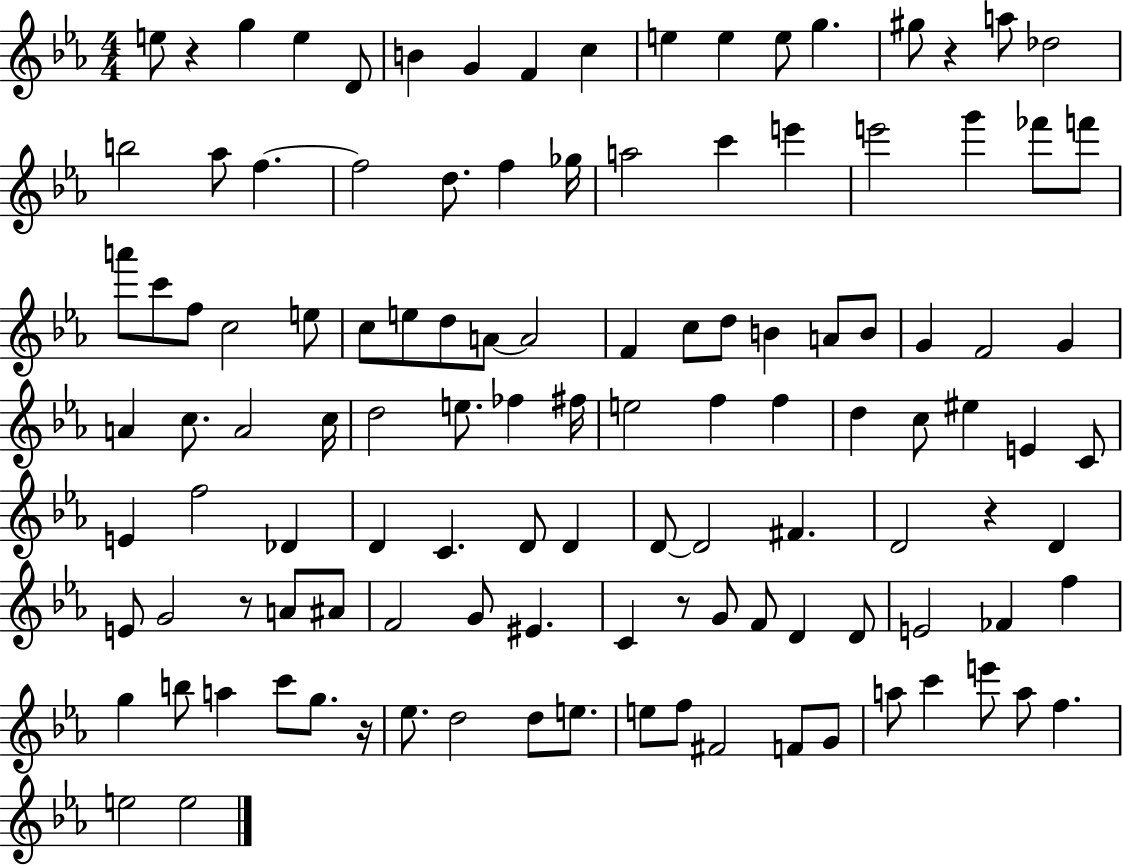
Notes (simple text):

E5/e R/q G5/q E5/q D4/e B4/q G4/q F4/q C5/q E5/q E5/q E5/e G5/q. G#5/e R/q A5/e Db5/h B5/h Ab5/e F5/q. F5/h D5/e. F5/q Gb5/s A5/h C6/q E6/q E6/h G6/q Fb6/e F6/e A6/e C6/e F5/e C5/h E5/e C5/e E5/e D5/e A4/e A4/h F4/q C5/e D5/e B4/q A4/e B4/e G4/q F4/h G4/q A4/q C5/e. A4/h C5/s D5/h E5/e. Fb5/q F#5/s E5/h F5/q F5/q D5/q C5/e E#5/q E4/q C4/e E4/q F5/h Db4/q D4/q C4/q. D4/e D4/q D4/e D4/h F#4/q. D4/h R/q D4/q E4/e G4/h R/e A4/e A#4/e F4/h G4/e E#4/q. C4/q R/e G4/e F4/e D4/q D4/e E4/h Fb4/q F5/q G5/q B5/e A5/q C6/e G5/e. R/s Eb5/e. D5/h D5/e E5/e. E5/e F5/e F#4/h F4/e G4/e A5/e C6/q E6/e A5/e F5/q. E5/h E5/h